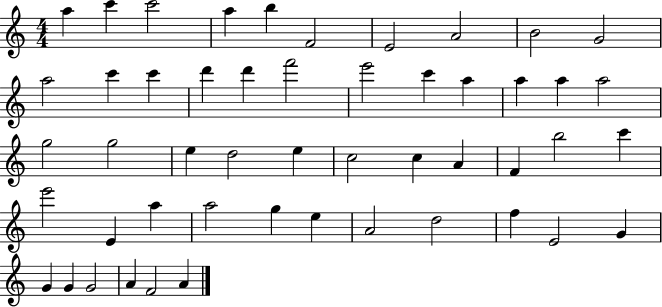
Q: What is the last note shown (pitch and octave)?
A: A4